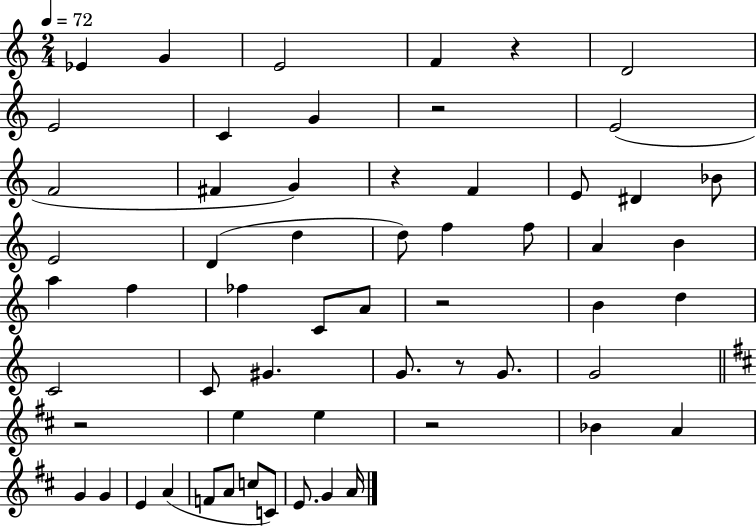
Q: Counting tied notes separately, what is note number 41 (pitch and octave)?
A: A4